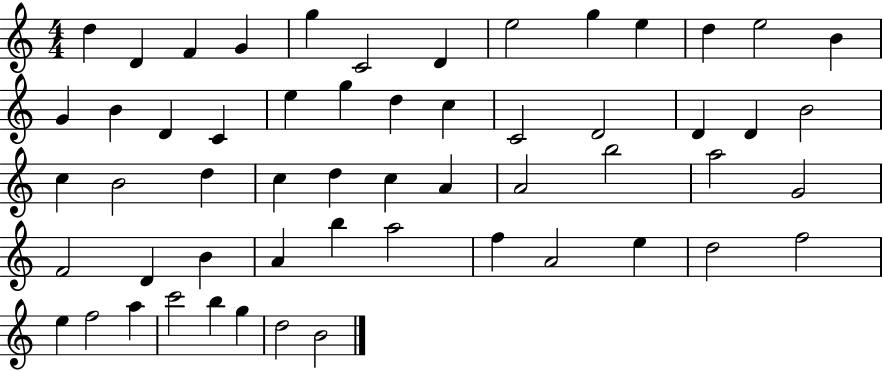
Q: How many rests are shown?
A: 0